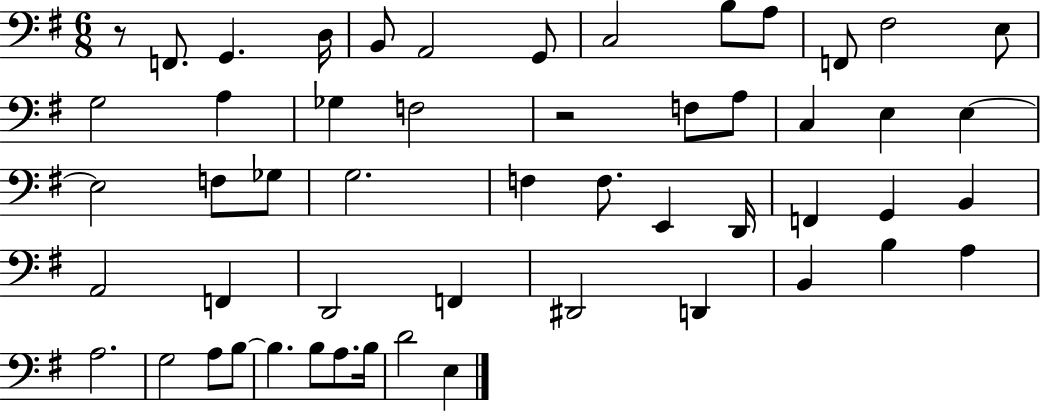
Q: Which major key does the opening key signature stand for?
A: G major